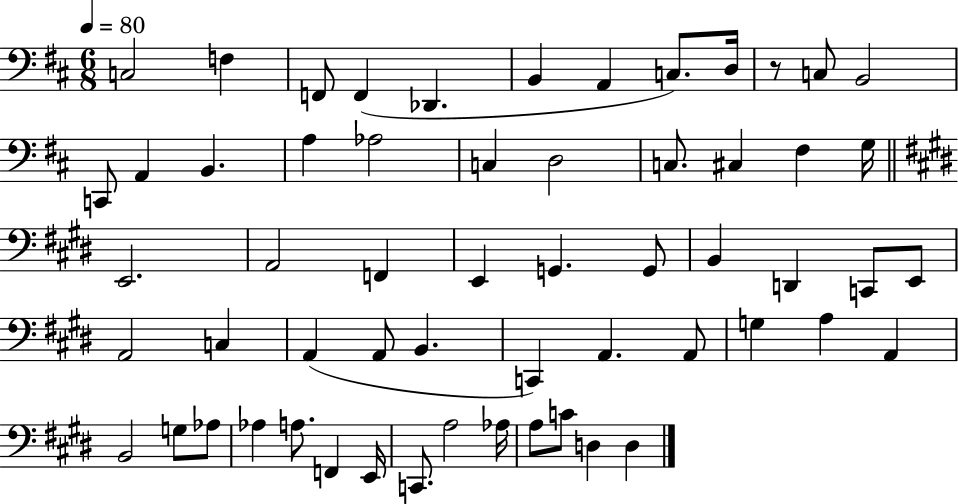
{
  \clef bass
  \numericTimeSignature
  \time 6/8
  \key d \major
  \tempo 4 = 80
  c2 f4 | f,8 f,4( des,4. | b,4 a,4 c8.) d16 | r8 c8 b,2 | \break c,8 a,4 b,4. | a4 aes2 | c4 d2 | c8. cis4 fis4 g16 | \break \bar "||" \break \key e \major e,2. | a,2 f,4 | e,4 g,4. g,8 | b,4 d,4 c,8 e,8 | \break a,2 c4 | a,4( a,8 b,4. | c,4) a,4. a,8 | g4 a4 a,4 | \break b,2 g8 aes8 | aes4 a8. f,4 e,16 | c,8. a2 aes16 | a8 c'8 d4 d4 | \break \bar "|."
}